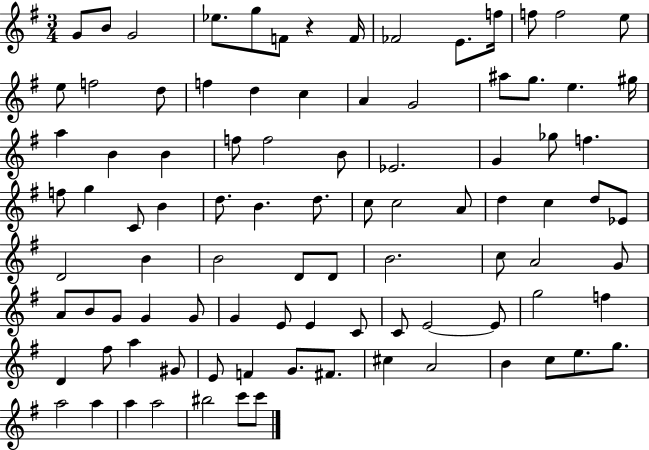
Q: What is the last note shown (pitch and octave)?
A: C6